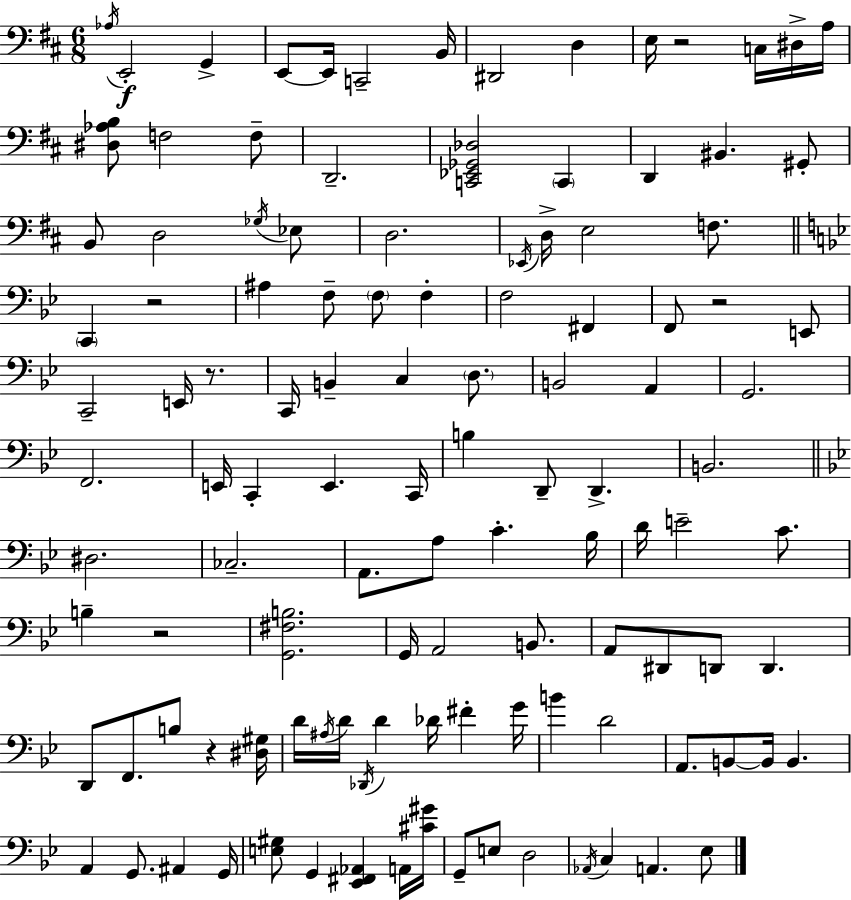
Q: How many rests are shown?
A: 6